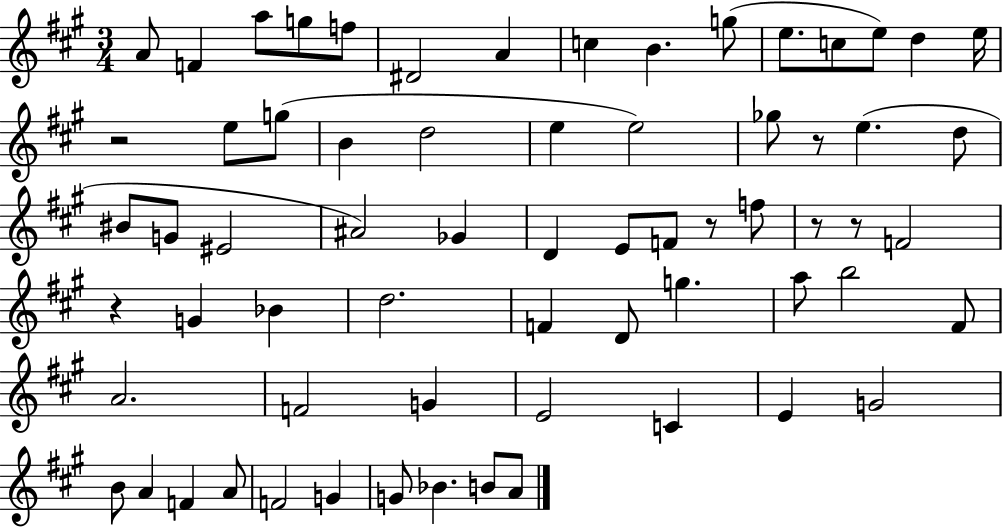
X:1
T:
M:3/4
L:1/8
K:A
A =F2 a =g =f | ^D4 A2 | =c2 B3 (=g | e3/2 =c e) d2 e/2 |
z4 e (=g | B2 d4 | e2 e4) | _g z (e3 d |
^B =G ^E4 | ^A4) _G2 | D2 E =F z =f | z z =F4 |
z2 =G2 _B2 | d6 | =F2 D =g3 | a b4 F |
A6 | =F4 =G2 | E4 =C2 | E2 =G4 |
B A2 =F2 A | =F4 =G2 | =G _B3 =B A |]